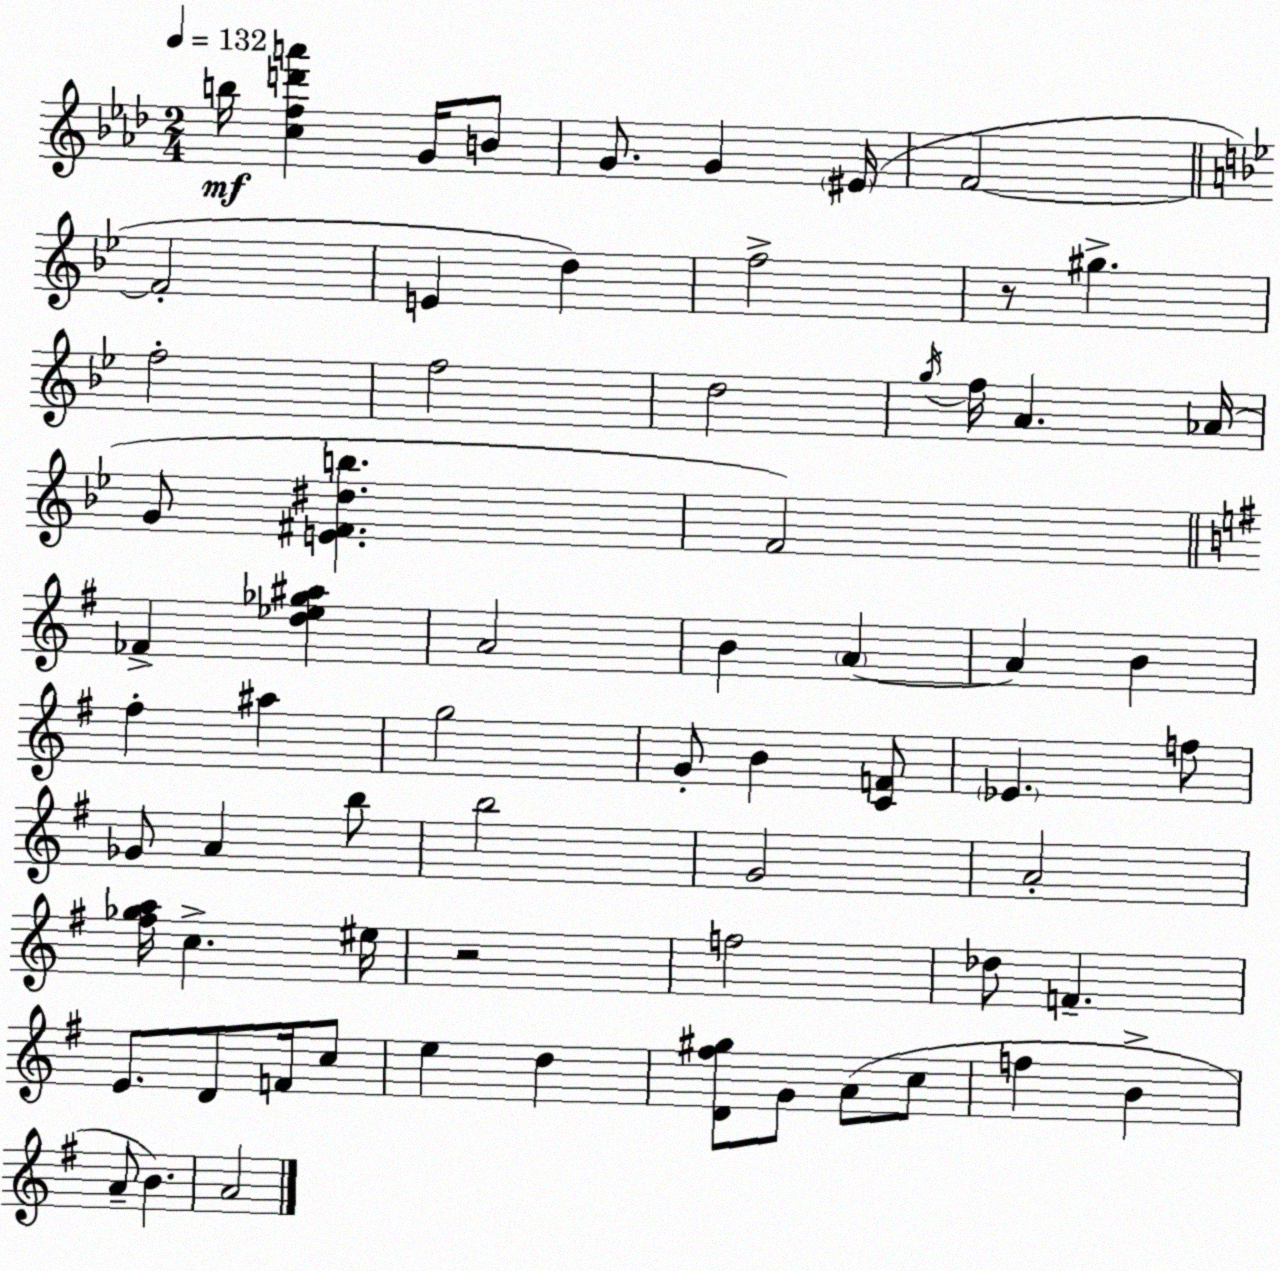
X:1
T:
M:2/4
L:1/8
Q:1/4=132
K:Ab
!mf!=b/2 [cf=d'=a']2 G/2 =B | G3/2 G2 (^E/2 | F4- ||
K:Bb
.F4 | =E2 d2) | !accent!f4 | z !accent!^g3 |
.f4 | f4 | d4 | {/g/2} f/2 A3 (_A/2 |
G [=E^F^d=b]3 | F4) ||
K:G
!accent!_F2 [d_e_g^a]2 | A4 | B2 A2- | A2 B2 |
.f2 ^a2 | g4 | .G B2 [C=F] | _E3 =f |
_G A2 b | b4 | G4 | .A4 |
[f_ga]/2 !accent!c3 ^e/2 | z4 | =f4 | _d !tenuto!=F3 |
E3/2 D =F/2 c | e2 d2 | [Df^g] =G (A c | =f2 !accent!B2 |
!tenuto!A B3) | A4 |]